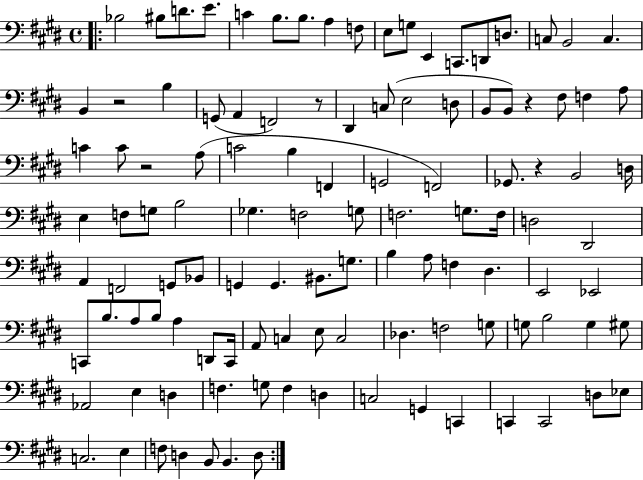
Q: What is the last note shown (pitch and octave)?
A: D3